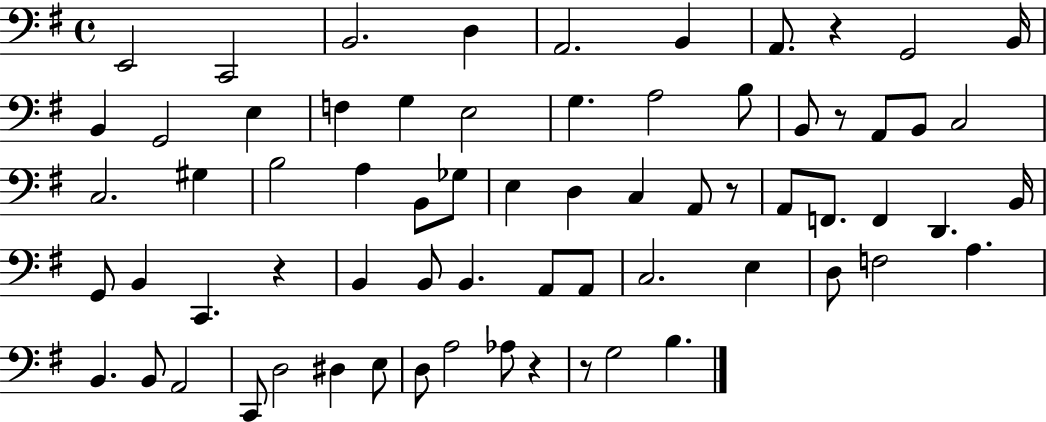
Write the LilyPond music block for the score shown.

{
  \clef bass
  \time 4/4
  \defaultTimeSignature
  \key g \major
  e,2 c,2 | b,2. d4 | a,2. b,4 | a,8. r4 g,2 b,16 | \break b,4 g,2 e4 | f4 g4 e2 | g4. a2 b8 | b,8 r8 a,8 b,8 c2 | \break c2. gis4 | b2 a4 b,8 ges8 | e4 d4 c4 a,8 r8 | a,8 f,8. f,4 d,4. b,16 | \break g,8 b,4 c,4. r4 | b,4 b,8 b,4. a,8 a,8 | c2. e4 | d8 f2 a4. | \break b,4. b,8 a,2 | c,8 d2 dis4 e8 | d8 a2 aes8 r4 | r8 g2 b4. | \break \bar "|."
}